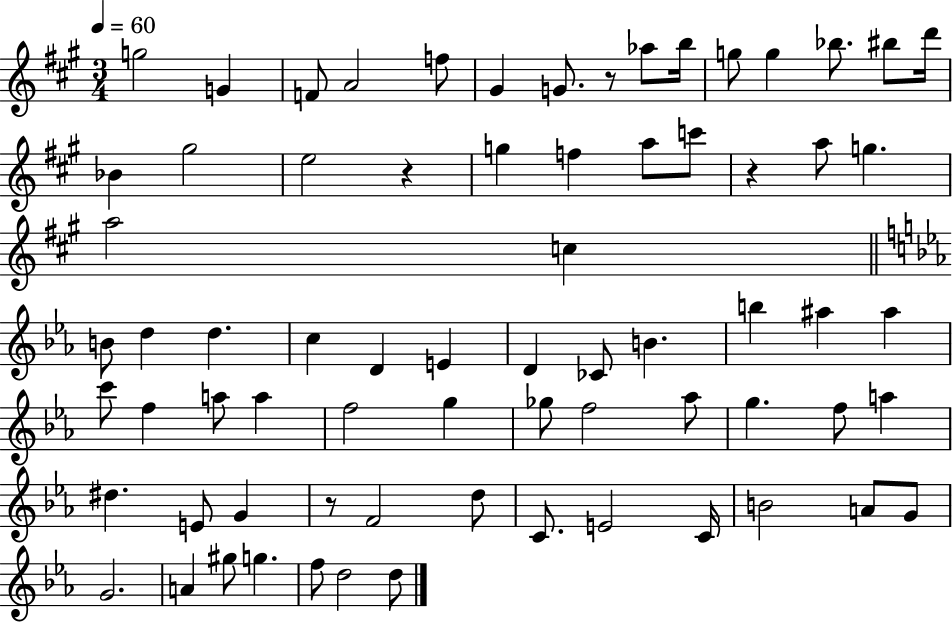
X:1
T:
M:3/4
L:1/8
Q:1/4=60
K:A
=g4 =G2 | =F A4 =f | G2 =G3/2 z _a b/2 | =g =g2 _b3/2 ^b d'/2 |
_B2 g4 | e4 z2 | =g2 =f2 a =c' | z2 a =g3 |
a4 =c2 ||
K:Eb
=B d2 d3 | c2 D2 =E2 | D2 _C =B3 | =b2 ^a2 ^a2 |
c' f2 =a =a2 | f4 g2 | _g f4 a | g3 f =a2 |
^d3 =E G2 | z F4 d | C3/2 =E4 C/2 | =B4 =A G |
G6 | =A2 ^g =g3 | f d4 d |]